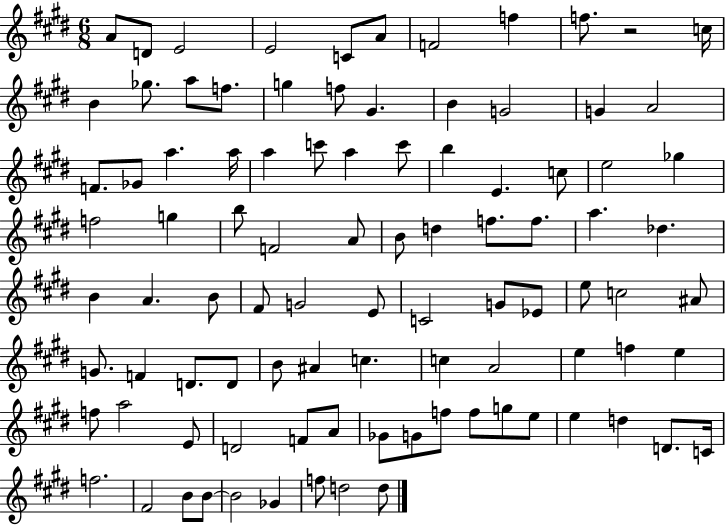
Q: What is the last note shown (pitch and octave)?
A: D5